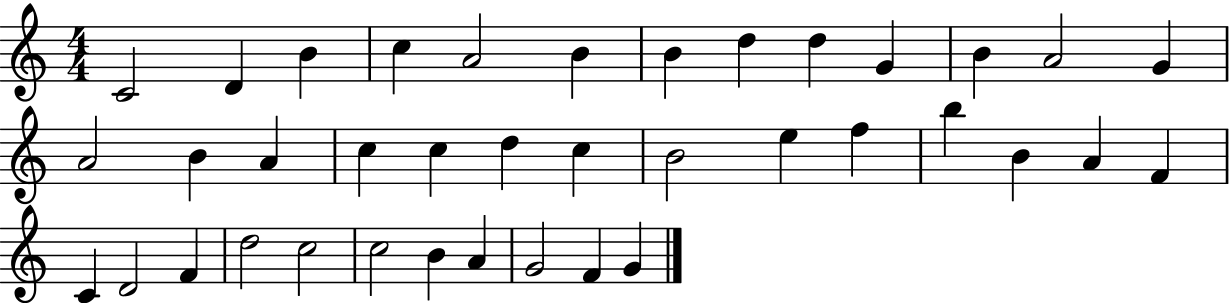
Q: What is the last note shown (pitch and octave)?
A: G4